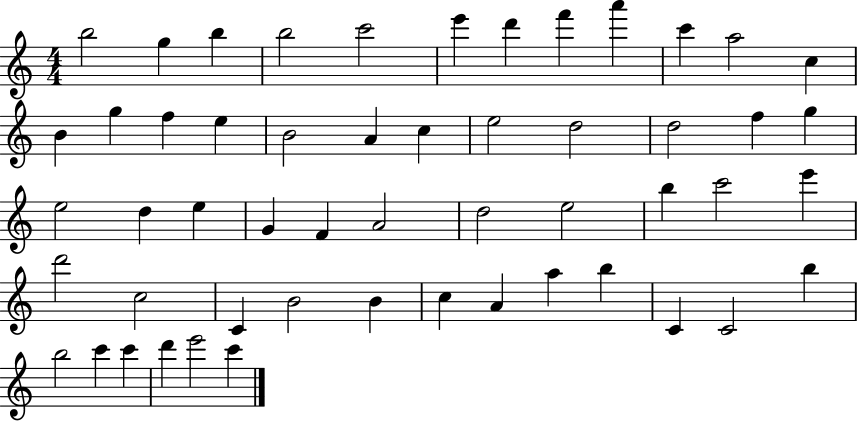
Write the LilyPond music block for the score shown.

{
  \clef treble
  \numericTimeSignature
  \time 4/4
  \key c \major
  b''2 g''4 b''4 | b''2 c'''2 | e'''4 d'''4 f'''4 a'''4 | c'''4 a''2 c''4 | \break b'4 g''4 f''4 e''4 | b'2 a'4 c''4 | e''2 d''2 | d''2 f''4 g''4 | \break e''2 d''4 e''4 | g'4 f'4 a'2 | d''2 e''2 | b''4 c'''2 e'''4 | \break d'''2 c''2 | c'4 b'2 b'4 | c''4 a'4 a''4 b''4 | c'4 c'2 b''4 | \break b''2 c'''4 c'''4 | d'''4 e'''2 c'''4 | \bar "|."
}